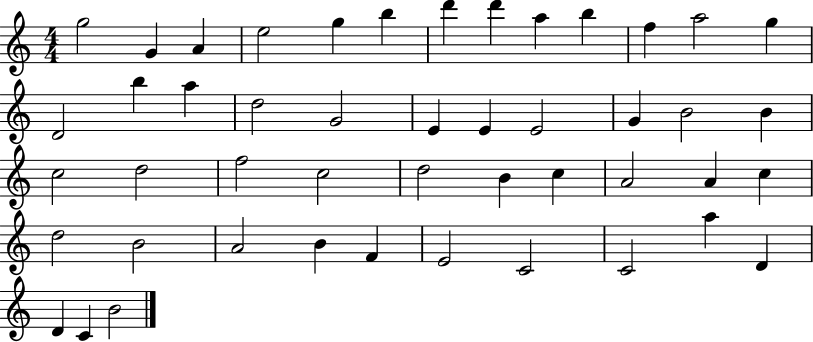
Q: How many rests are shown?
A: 0